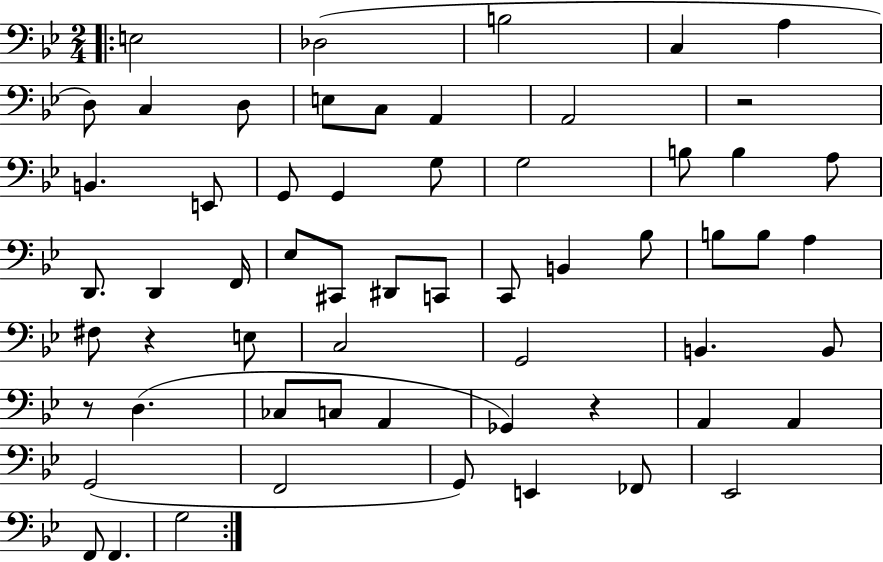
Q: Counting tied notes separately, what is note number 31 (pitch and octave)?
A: Bb3